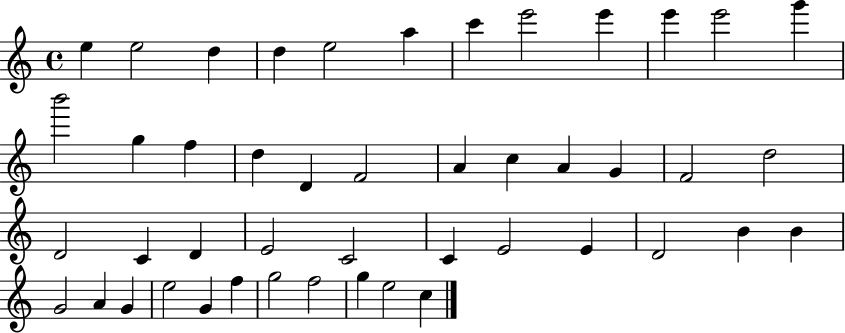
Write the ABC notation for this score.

X:1
T:
M:C
L:1/8
K:C
e2 e4 d2 | d2 e4 a2 | c'2 e'4 e'2 | e'2 e'4 g'2 |
b'4 g2 f2 | d2 D2 F4 | A2 c2 A2 G2 | F4 d4 |
D4 C2 D2 | E4 C4 | C2 E4 E2 | D4 B2 B2 |
G4 A2 G2 | e4 G2 f2 | g4 f4 | g2 e4 c2 |]